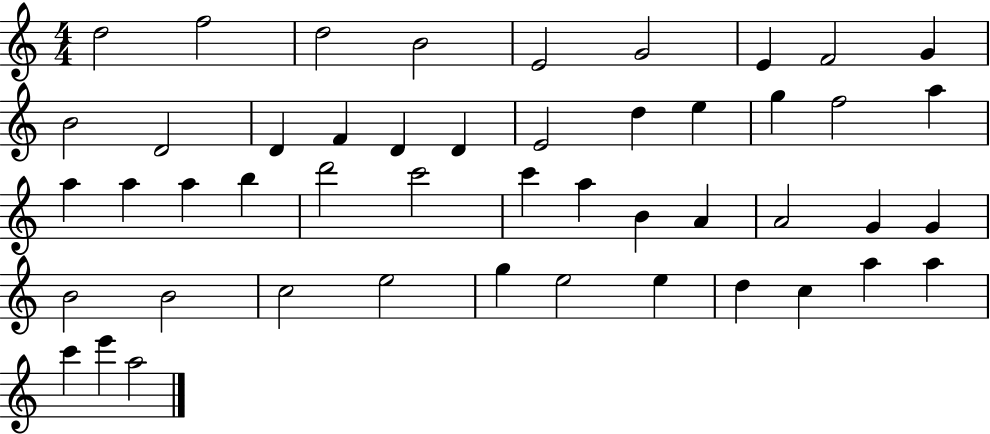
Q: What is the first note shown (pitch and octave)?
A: D5